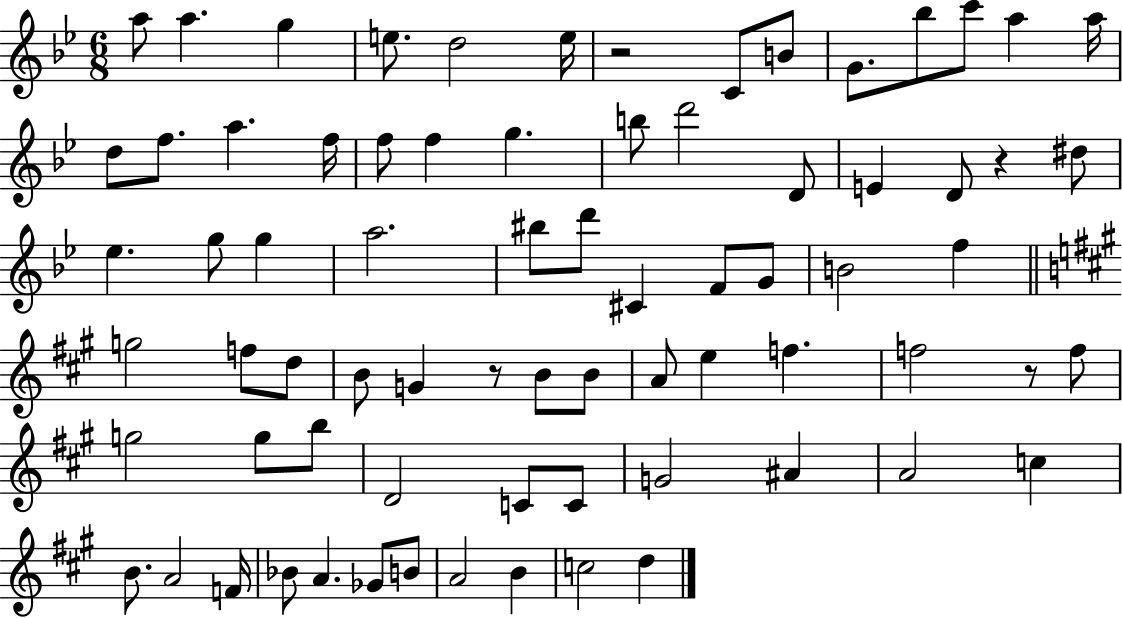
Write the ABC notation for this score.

X:1
T:
M:6/8
L:1/8
K:Bb
a a3 g2 | =e3/2 d4 =e/2 | z4 C =B | G3/2 b c' a2 a/2 |
d f3/2 a3 f/2 | f f2 g3 | =b d'4 D | =E2 D z2 ^d |
e3 g g2 | a6 | ^b d' ^C2 F G | =B4 f2 ||
K:A
=g4 =f d | B =G2 z B B | A e2 =f3 | =f4 z =f |
=g4 =g b | D4 =C =C | =G4 ^A2 | A4 =c2 |
B3/2 A4 =F/2 | _B A3 _G =B | A4 B2 | =c4 d2 |]